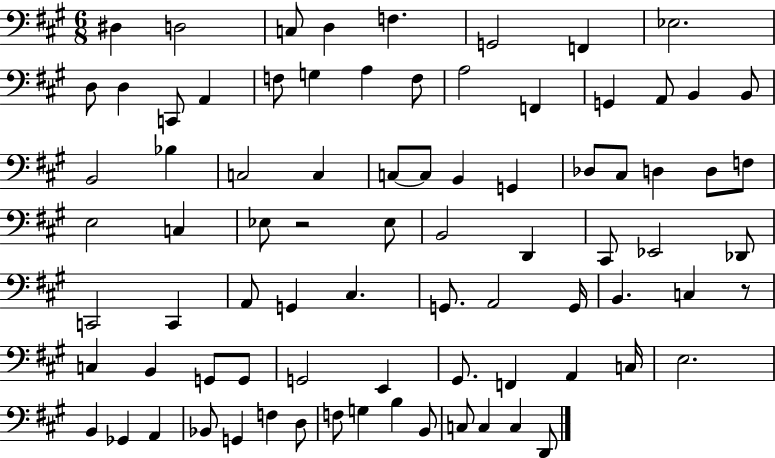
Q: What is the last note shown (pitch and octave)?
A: D2